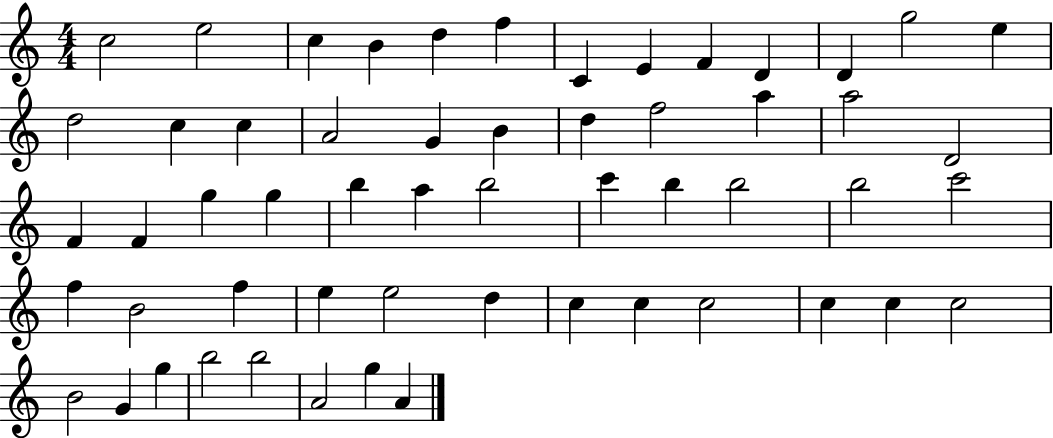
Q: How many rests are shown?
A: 0